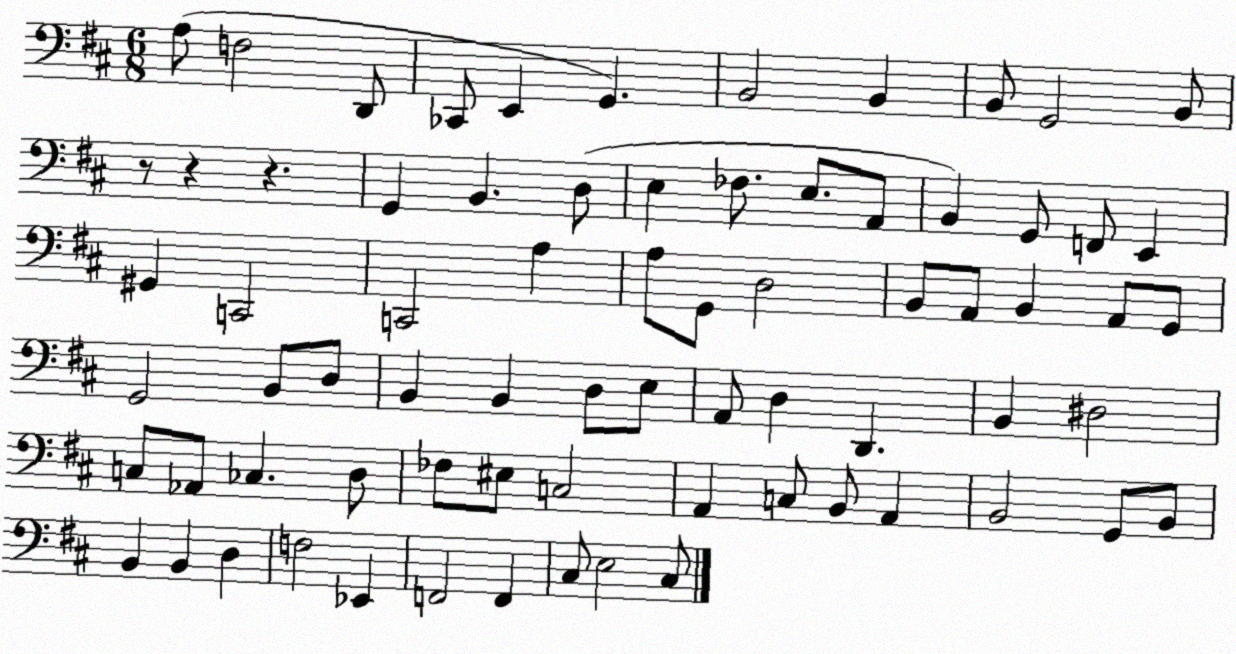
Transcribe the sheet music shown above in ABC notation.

X:1
T:
M:6/8
L:1/8
K:D clef=bass
(A, =F,4 D,, | _C,, E,,2 G,,3) | B,,4 B,,2 | B,, G,,4 B,, |
z z2 z3 | G,,2 B,,3 (D, | E,2 _F,3/2 E,3/2 A,, | B,,2) G,, =F,, E,,2 |
^G,,2 =C,,4 | =C,,4 A,2 | A, G,, D,4 | B,, A,, B,,2 A,, G,, |
G,,4 B,, D, | B,,2 B,,2 D, E, | A,, D,2 D,,3 | B,,2 ^D,4 |
=C, _A,, _C,3 D, | _F, ^E, =C,4 | A,,2 =C, B,, A,,2 | B,,4 G,, B,, |
B,,2 B,,2 D,2 | =F,4 _E,,2 | =F,,4 =F,,2 | C, E,4 C, |]